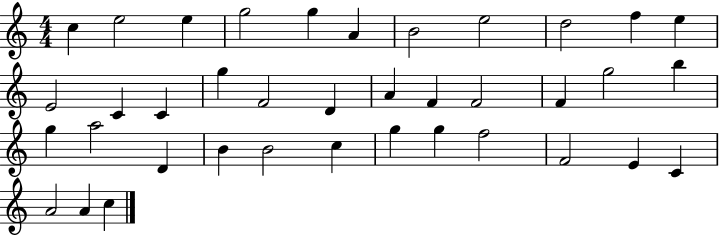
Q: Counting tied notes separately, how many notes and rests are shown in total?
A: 38